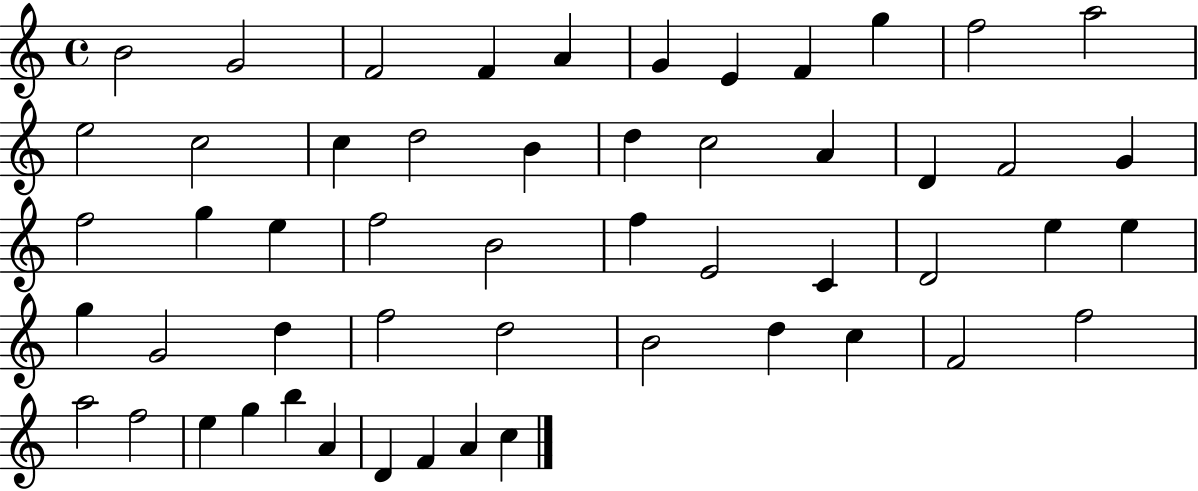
{
  \clef treble
  \time 4/4
  \defaultTimeSignature
  \key c \major
  b'2 g'2 | f'2 f'4 a'4 | g'4 e'4 f'4 g''4 | f''2 a''2 | \break e''2 c''2 | c''4 d''2 b'4 | d''4 c''2 a'4 | d'4 f'2 g'4 | \break f''2 g''4 e''4 | f''2 b'2 | f''4 e'2 c'4 | d'2 e''4 e''4 | \break g''4 g'2 d''4 | f''2 d''2 | b'2 d''4 c''4 | f'2 f''2 | \break a''2 f''2 | e''4 g''4 b''4 a'4 | d'4 f'4 a'4 c''4 | \bar "|."
}